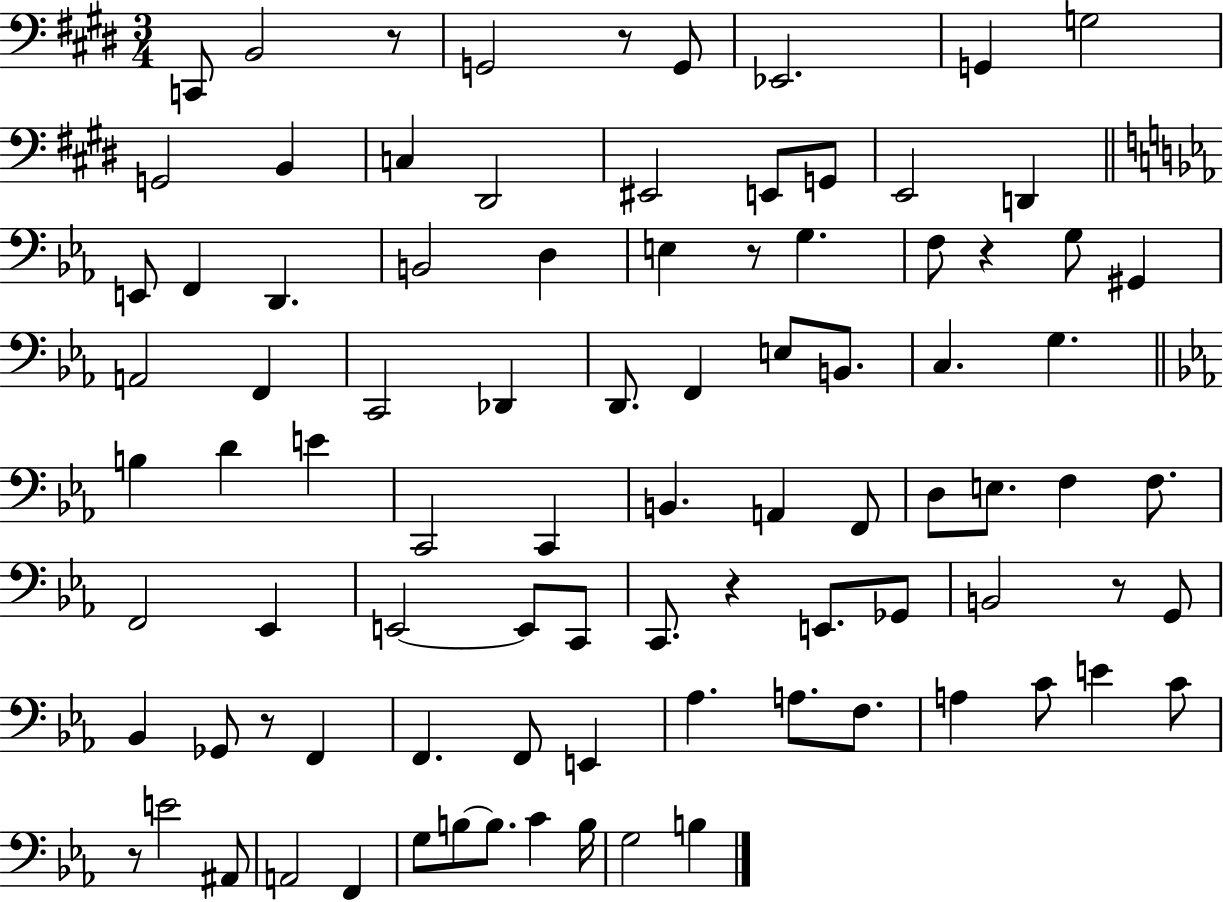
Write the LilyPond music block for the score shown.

{
  \clef bass
  \numericTimeSignature
  \time 3/4
  \key e \major
  c,8 b,2 r8 | g,2 r8 g,8 | ees,2. | g,4 g2 | \break g,2 b,4 | c4 dis,2 | eis,2 e,8 g,8 | e,2 d,4 | \break \bar "||" \break \key ees \major e,8 f,4 d,4. | b,2 d4 | e4 r8 g4. | f8 r4 g8 gis,4 | \break a,2 f,4 | c,2 des,4 | d,8. f,4 e8 b,8. | c4. g4. | \break \bar "||" \break \key c \minor b4 d'4 e'4 | c,2 c,4 | b,4. a,4 f,8 | d8 e8. f4 f8. | \break f,2 ees,4 | e,2~ e,8 c,8 | c,8. r4 e,8. ges,8 | b,2 r8 g,8 | \break bes,4 ges,8 r8 f,4 | f,4. f,8 e,4 | aes4. a8. f8. | a4 c'8 e'4 c'8 | \break r8 e'2 ais,8 | a,2 f,4 | g8 b8~ b8. c'4 b16 | g2 b4 | \break \bar "|."
}